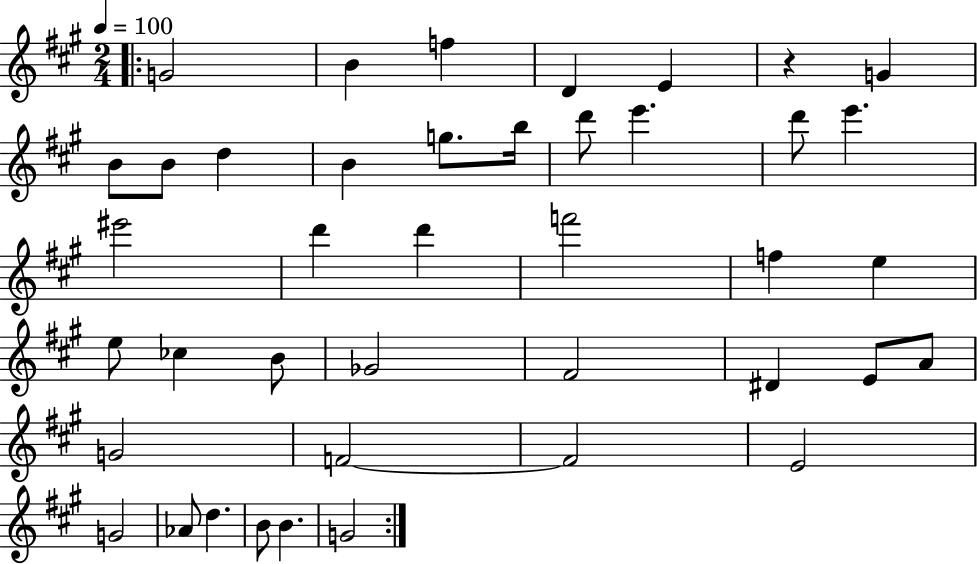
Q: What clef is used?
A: treble